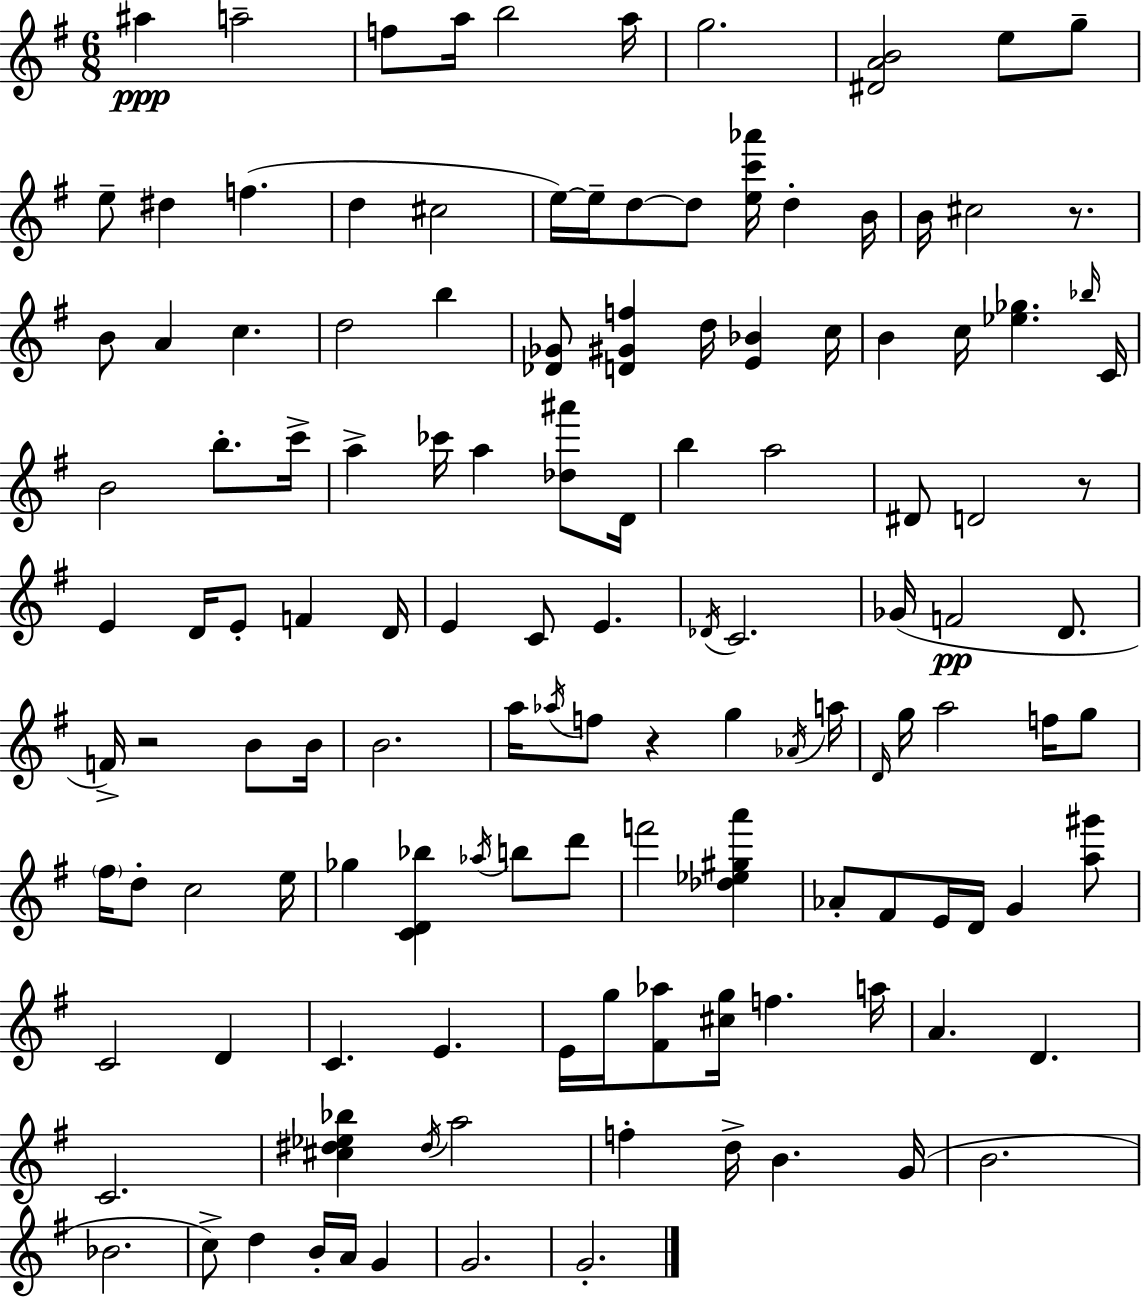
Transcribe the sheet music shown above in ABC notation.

X:1
T:
M:6/8
L:1/8
K:G
!ppp!^a2 !tenuto!=a4 | =f a/2 b4 a/2 | g6 | [^DAB]4 e !tenuto!g |
!tenuto!e ^d2 (=f3 | d2 ^c4 | e/2-) !tenuto!e/2 d- d [ec'_a']/2 .d2 B/2 | B/2 ^c4 z3/2 |
B A2 c3 | d4 b2 | [_D_G] [=D^G=f]2 =d/2 [E_B]2 c/2 | B2 c/2 [_e_g]3 {_b/2} C/2 |
B4 .b3/2 !accent!c'/2 | !accent!a2 _c'/2 a2 [_d^a'] =D/2 | b2 a4 | ^D =D4 z |
E2 D/2 .E =F2 D/2 | E2 C E3 | {/_D/2} C6 | (_G/2 !pp!=F4 D3/2 |
!accent!=F/2) z4 B B/2 | B6 | a/2 {/_a/2} =f z2 g2 {/_A/2} =a/2 | {D/2} g/2 a4 =f/2 g |
f/2 .d c4 e/2 | _g2 [CD_b]2 {/_a/2} =b d' | =f'4 [_d_e^ga']2 | ._A F E/2 D/2 G2 [=a^g'] |
C4 D2 | C3 E3 | E/2 g/2 [F_a] [^cg]/2 =f3 =a/2 | A3 D3 |
C6 | [^c^d_e_b]2 {/^d/2} a4 | .=f2 !accent!d/2 B3 (G/2 | B6 |
_B6 | !accent!c) d2 .B/2 A/2 G2 | G6 | .G6 |]